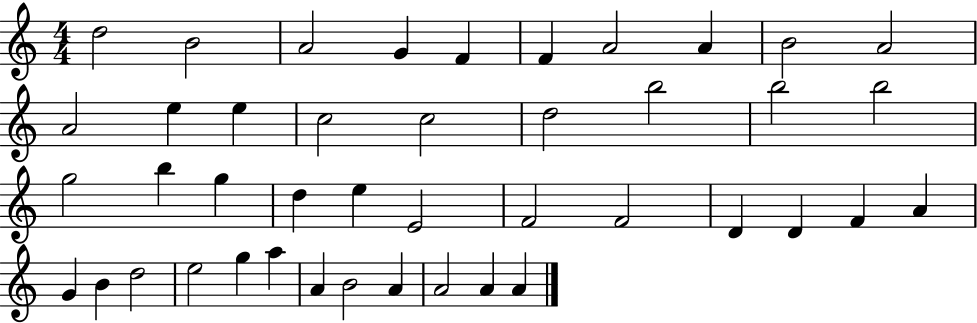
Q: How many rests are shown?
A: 0